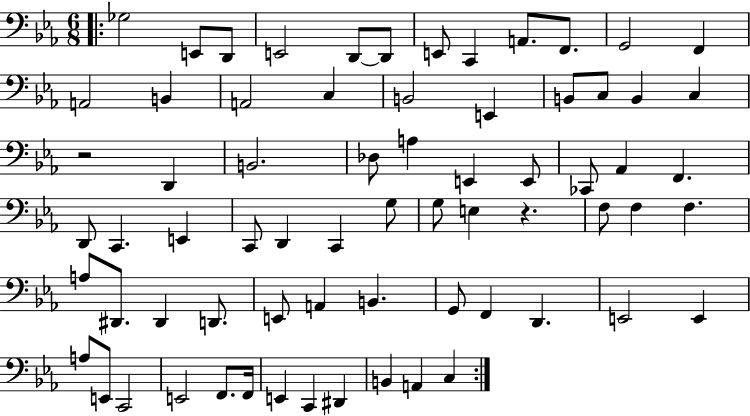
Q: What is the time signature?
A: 6/8